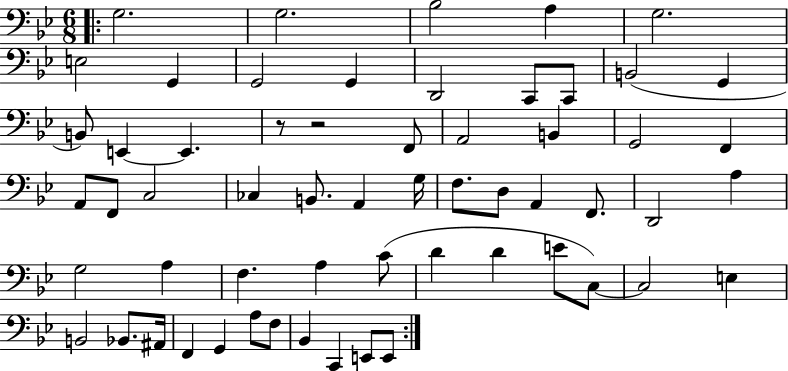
X:1
T:
M:6/8
L:1/8
K:Bb clef=bass
|: G,6 | G,6 | B,4 A,2 | G,6 |
=E,4 G,,2 | G,,4 G,,2 | D,,4 C,, C,, | (=B,,4 G,,2 |
=B,,) =E,,2- =E,,3 | z z4 F,, | A,,4 =B,,2 | G,,4 F,,2 |
A,, F,, C,4 | _C,2 =B,,3/2 A,,2 G,/2 | F,3/2 D, A,,2 F,,3/2 | D,,4 A,2 |
G,4 A,2 | F,3 A,2 (C | D2 D2 =E C,-) | C,4 =E,2 |
=B,,4 _B,,3/2 ^A,,/2 | F,,2 G,,2 A, F, | B,,2 C,,2 =E,, =E,, :|